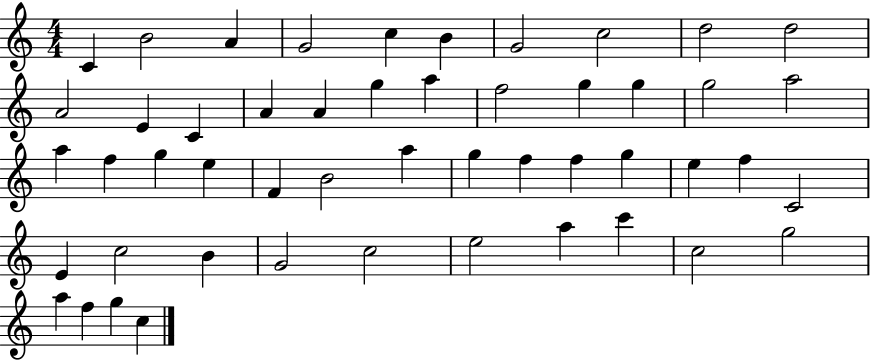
{
  \clef treble
  \numericTimeSignature
  \time 4/4
  \key c \major
  c'4 b'2 a'4 | g'2 c''4 b'4 | g'2 c''2 | d''2 d''2 | \break a'2 e'4 c'4 | a'4 a'4 g''4 a''4 | f''2 g''4 g''4 | g''2 a''2 | \break a''4 f''4 g''4 e''4 | f'4 b'2 a''4 | g''4 f''4 f''4 g''4 | e''4 f''4 c'2 | \break e'4 c''2 b'4 | g'2 c''2 | e''2 a''4 c'''4 | c''2 g''2 | \break a''4 f''4 g''4 c''4 | \bar "|."
}